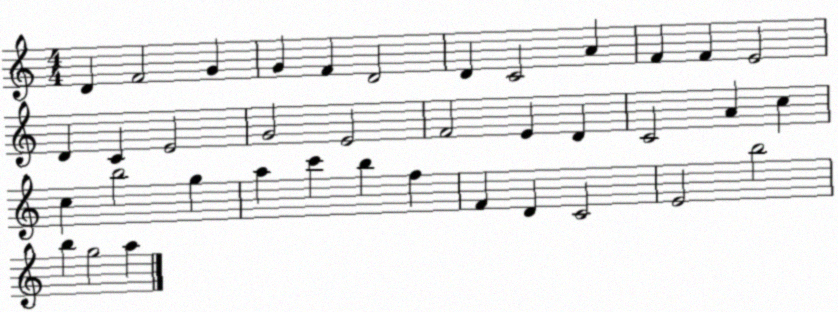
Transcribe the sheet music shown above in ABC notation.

X:1
T:
M:4/4
L:1/8
K:C
D2 F4 G2 | G2 F2 D4 | D2 C4 A2 | F2 F2 E4 |
D2 C2 E4 | G4 E4 | F4 E2 D2 | C4 A2 c2 |
c2 b4 g2 | a2 c'2 b2 f2 | F2 D2 C4 | E4 b4 |
b2 g4 a2 |]